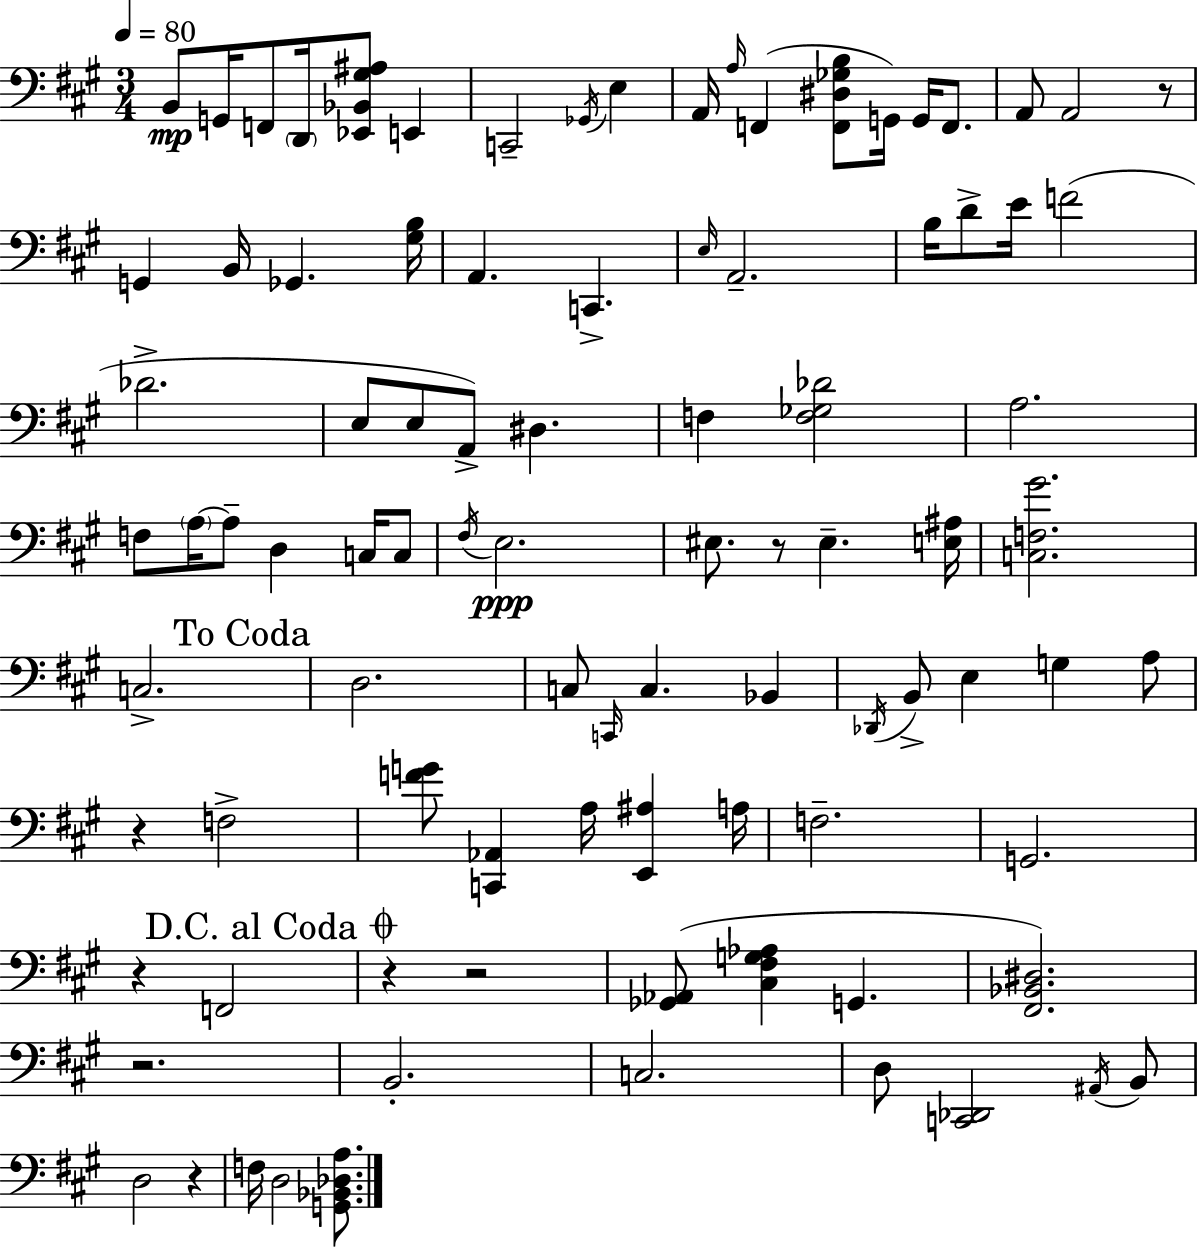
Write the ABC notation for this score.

X:1
T:
M:3/4
L:1/8
Q:1/4=80
K:A clef=bass
!mp!B,, =G,,/2 =F,, D,,/2 [_E,,_B,,^G,^A,] =E,,2 | !tenuto!=C,,4 {/_G,,/2} E,2 | A,,/2 {A,/2} (=F,,2 [=F,,^D,_G,B,] =G,,/2) =G,,/2 =F,,3/2 | A,, A,,4 z |
=G,,2 B,,/2 _G,,3 [^G,B,]/2 | A,,3 !accent!=C,,3 | {E,/2} !tenuto!A,,6 | B,/2 !accent!D E/2 (=F4 |
!accent!_D6 | E, E, !accent!A,,) ^D,3 | =F,2 [=F,_G,_D]4 | A,6 |
=F, A,/2- !tenuto!A, D,2 =C,/2 =C, | {/F,/2} !ppp!E,6 | ^E,3/2 z !tenuto!^E,3 [=E,^A,]/2 | [=C,=F,G]6 |
!accent!=C,6 "^To Coda"| D,6 | =C, {=C,,/2} =C,3 _B,,2 | {/_D,,/2} !accent!B,, E,2 =G,2 A, |
z2 !accent!=F,4 | [=F=G] [=C,,_A,,]2 =A,/2 [E,,^A,]2 =A,/2 | !tenuto!=F,6 | =G,,6 |
z2 =F,,4 "^D.C. al Coda"| !coda!z2 z4 | ([_G,,_A,,] [C,F,=G,_A,]2 =G,,3 | [F,,_B,,^D,]6) |
z6 | .B,,6 | =C,6 | D, [=C,,_D,,]4 {/^A,,/2} B,, |
D,4 z2 | =F,/2 D,4 [=G,,_B,,_D,A,]3/2 |]